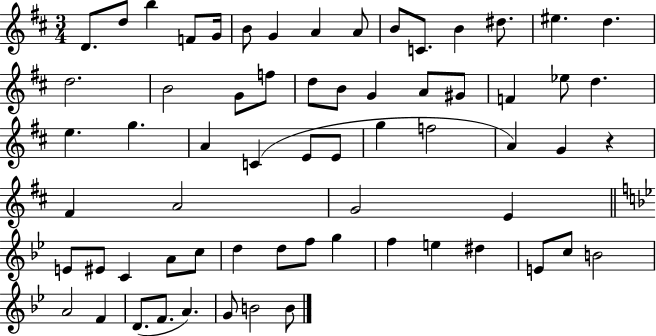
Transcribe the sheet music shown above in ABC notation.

X:1
T:
M:3/4
L:1/8
K:D
D3/2 d b2 =F G/2 | B G2 A2 A | B =C3/2 B2 ^d3/2 | ^e3 d3 |
d6 | B4 G =f | d B G2 A ^G | =F2 _e d3 |
e3 g3 | A2 (=C2 E E | g2 =f4 | A2) G2 z2 |
F2 A4 | G4 E2 ||
K:Gm
=E ^E C2 A c | d2 d f g2 | f2 =e2 ^d2 | =E c =B4 |
A4 F2 | (D3/2 F3/2 A3) | G =B4 =B |]